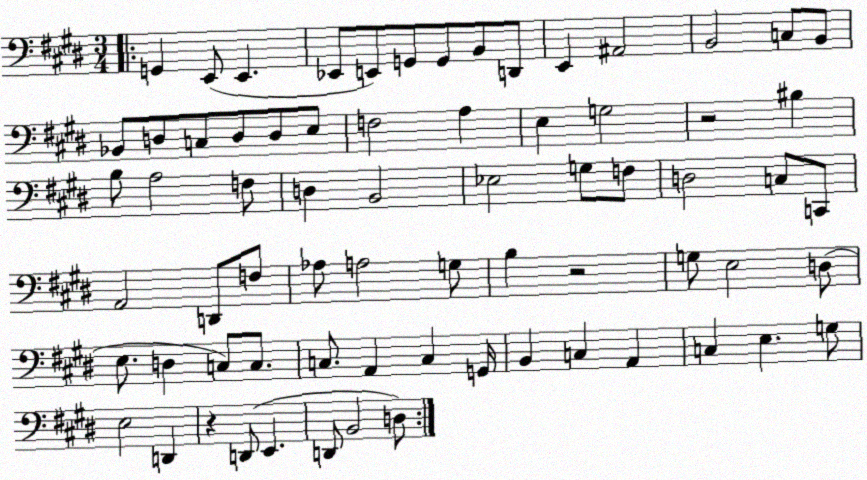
X:1
T:
M:3/4
L:1/8
K:E clef=bass
|: =G,,2 (E,, E,,3 | _E,, =E,,) =G,, =G,, B,, =D,, | E,,2 ^A,,4 | B,,4 =C, B,, |
_B,, =D, =C, =D, =D, E, | =F,4 A,2 | E,2 =G,4 | z4 ^B,2 |
B, A,4 =F, | =D,2 B,,4 | _E,4 =G, =F, | =D,4 =C, =C,, |
A,,4 =D,, =F, | _A, =A,4 =G, | B,2 z4 | =G, E,4 (=D, |
E,3/2 =D,2 =C,) =C,3/2 | =C,3/2 A,,2 =C,2 =G,,/2 | B,,2 =C,2 A,,2 | =C,2 E,3 =G, |
E,4 =D,,2 | z2 (=D,, E,,3 | =D,, B,,4 =D,) :|